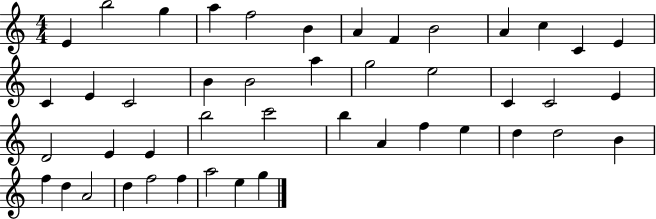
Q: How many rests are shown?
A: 0